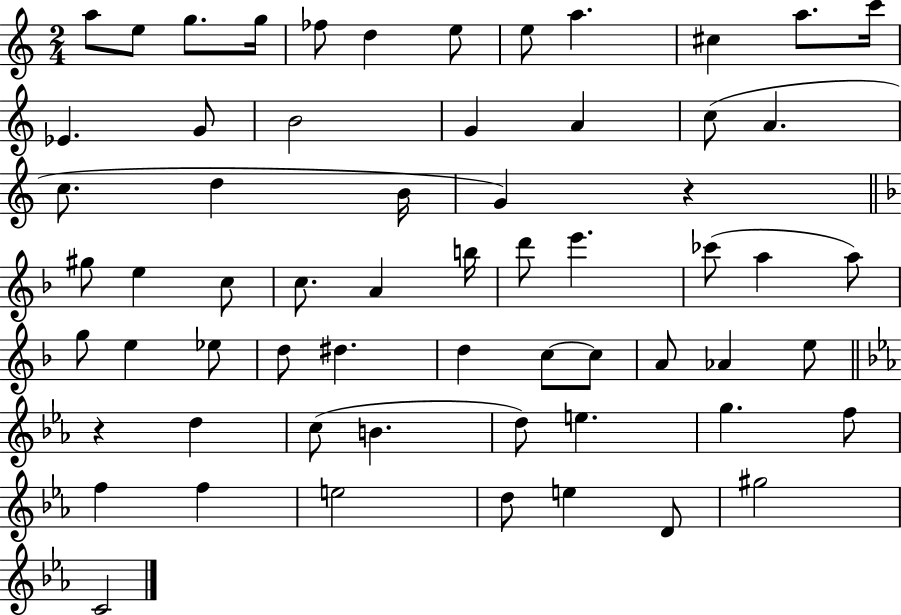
{
  \clef treble
  \numericTimeSignature
  \time 2/4
  \key c \major
  a''8 e''8 g''8. g''16 | fes''8 d''4 e''8 | e''8 a''4. | cis''4 a''8. c'''16 | \break ees'4. g'8 | b'2 | g'4 a'4 | c''8( a'4. | \break c''8. d''4 b'16 | g'4) r4 | \bar "||" \break \key d \minor gis''8 e''4 c''8 | c''8. a'4 b''16 | d'''8 e'''4. | ces'''8( a''4 a''8) | \break g''8 e''4 ees''8 | d''8 dis''4. | d''4 c''8~ c''8 | a'8 aes'4 e''8 | \break \bar "||" \break \key c \minor r4 d''4 | c''8( b'4. | d''8) e''4. | g''4. f''8 | \break f''4 f''4 | e''2 | d''8 e''4 d'8 | gis''2 | \break c'2 | \bar "|."
}